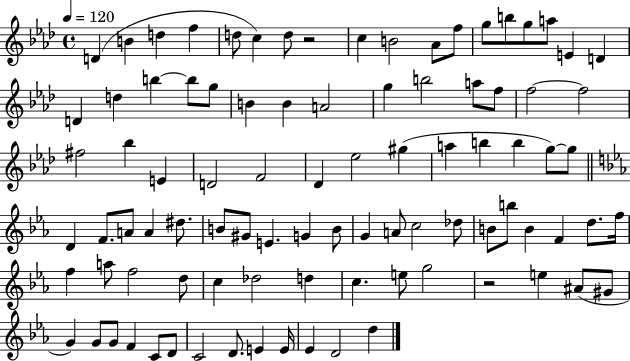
D4/q B4/q D5/q F5/q D5/e C5/q D5/e R/h C5/q B4/h Ab4/e F5/e G5/e B5/e G5/e A5/e E4/q D4/q D4/q D5/q B5/q B5/e G5/e B4/q B4/q A4/h G5/q B5/h A5/e F5/e F5/h F5/h F#5/h Bb5/q E4/q D4/h F4/h Db4/q Eb5/h G#5/q A5/q B5/q B5/q G5/e G5/e D4/q F4/e. A4/e A4/q D#5/e. B4/e G#4/e E4/q. G4/q B4/e G4/q A4/e C5/h Db5/e B4/e B5/e B4/q F4/q D5/e. F5/s F5/q A5/e F5/h D5/e C5/q Db5/h D5/q C5/q. E5/e G5/h R/h E5/q A#4/e G#4/e G4/q G4/e G4/e F4/q C4/e D4/e C4/h D4/e. E4/q E4/s Eb4/q D4/h D5/q